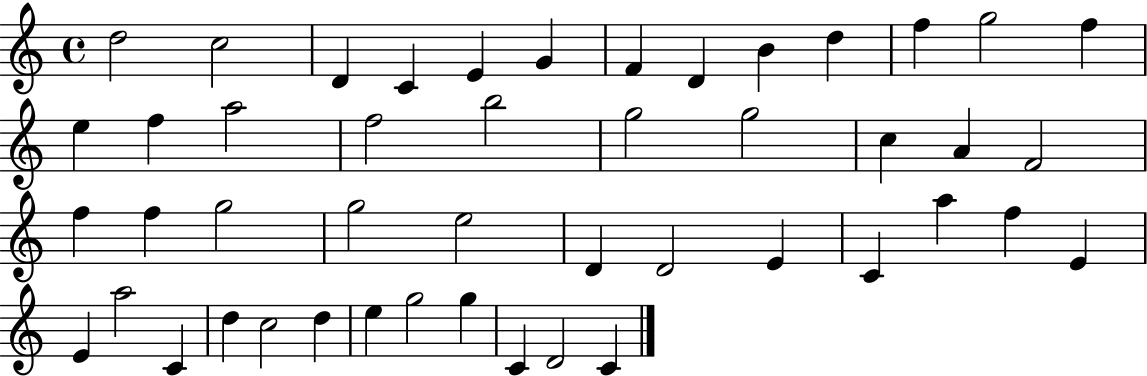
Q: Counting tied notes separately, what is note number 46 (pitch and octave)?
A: D4